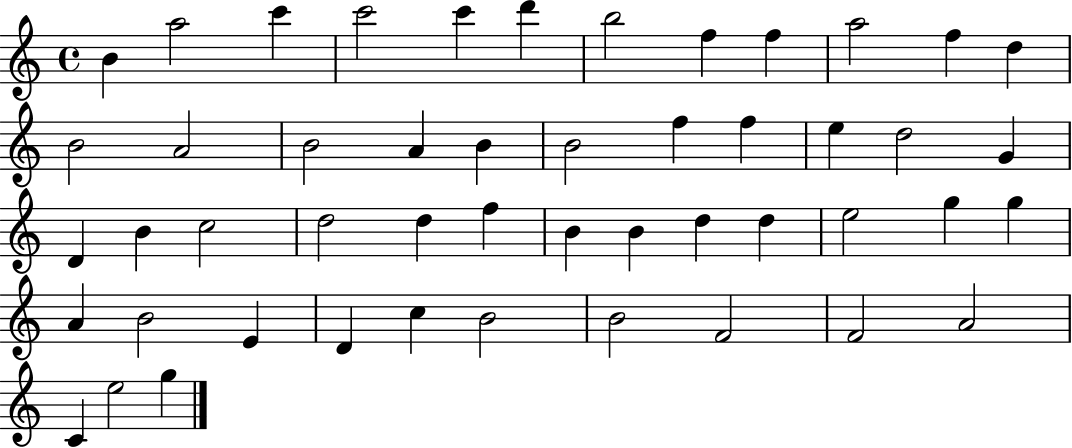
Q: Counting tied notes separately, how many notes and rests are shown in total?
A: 49